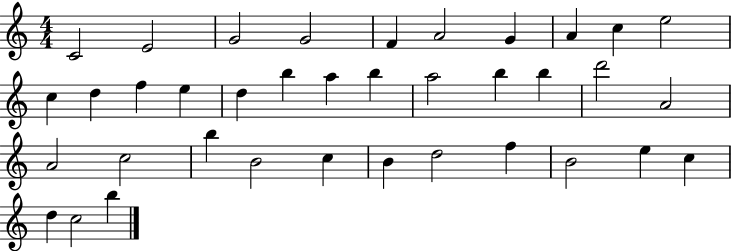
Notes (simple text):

C4/h E4/h G4/h G4/h F4/q A4/h G4/q A4/q C5/q E5/h C5/q D5/q F5/q E5/q D5/q B5/q A5/q B5/q A5/h B5/q B5/q D6/h A4/h A4/h C5/h B5/q B4/h C5/q B4/q D5/h F5/q B4/h E5/q C5/q D5/q C5/h B5/q